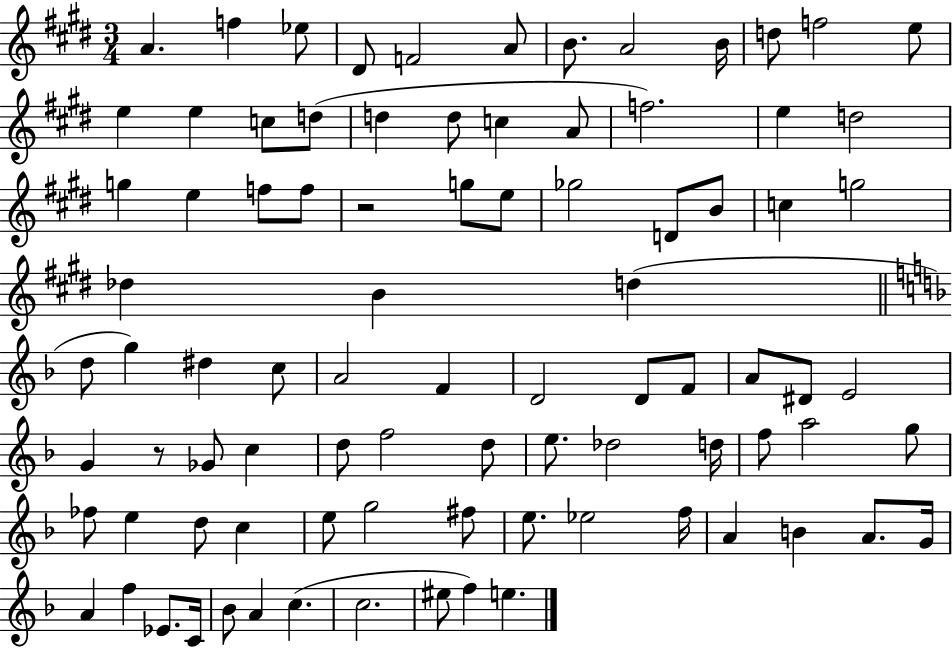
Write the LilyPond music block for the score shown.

{
  \clef treble
  \numericTimeSignature
  \time 3/4
  \key e \major
  a'4. f''4 ees''8 | dis'8 f'2 a'8 | b'8. a'2 b'16 | d''8 f''2 e''8 | \break e''4 e''4 c''8 d''8( | d''4 d''8 c''4 a'8 | f''2.) | e''4 d''2 | \break g''4 e''4 f''8 f''8 | r2 g''8 e''8 | ges''2 d'8 b'8 | c''4 g''2 | \break des''4 b'4 d''4( | \bar "||" \break \key f \major d''8 g''4) dis''4 c''8 | a'2 f'4 | d'2 d'8 f'8 | a'8 dis'8 e'2 | \break g'4 r8 ges'8 c''4 | d''8 f''2 d''8 | e''8. des''2 d''16 | f''8 a''2 g''8 | \break fes''8 e''4 d''8 c''4 | e''8 g''2 fis''8 | e''8. ees''2 f''16 | a'4 b'4 a'8. g'16 | \break a'4 f''4 ees'8. c'16 | bes'8 a'4 c''4.( | c''2. | eis''8 f''4) e''4. | \break \bar "|."
}